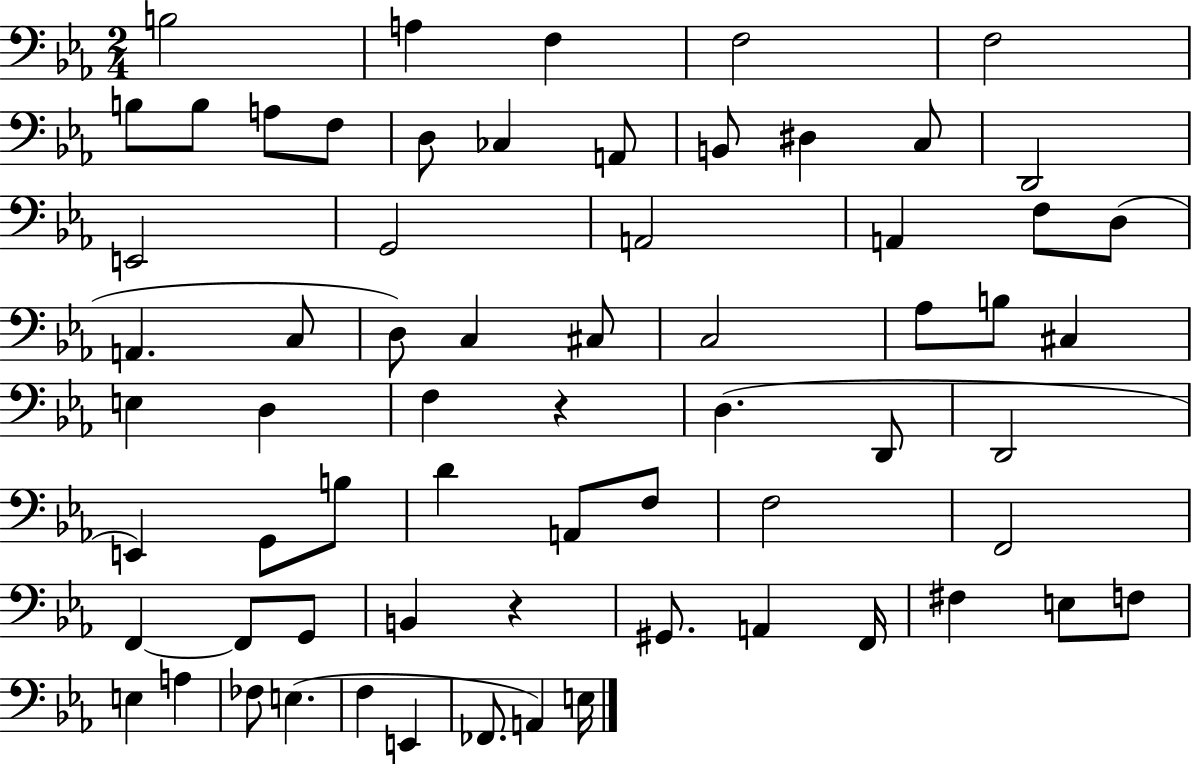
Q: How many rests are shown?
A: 2